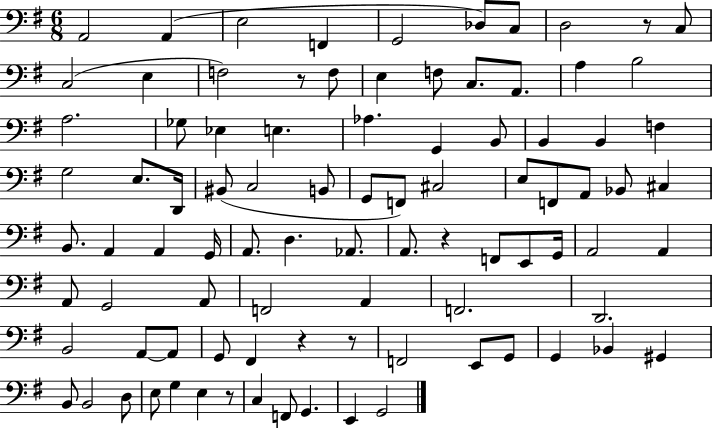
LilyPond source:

{
  \clef bass
  \numericTimeSignature
  \time 6/8
  \key g \major
  a,2 a,4( | e2 f,4 | g,2 des8) c8 | d2 r8 c8 | \break c2( e4 | f2) r8 f8 | e4 f8 c8. a,8. | a4 b2 | \break a2. | ges8 ees4 e4. | aes4. g,4 b,8 | b,4 b,4 f4 | \break g2 e8. d,16 | bis,8( c2 b,8 | g,8 f,8) cis2 | e8 f,8 a,8 bes,8 cis4 | \break b,8. a,4 a,4 g,16 | a,8. d4. aes,8. | a,8. r4 f,8 e,8 g,16 | a,2 a,4 | \break a,8 g,2 a,8 | f,2 a,4 | f,2. | d,2. | \break b,2 a,8~ a,8 | g,8 fis,4 r4 r8 | f,2 e,8 g,8 | g,4 bes,4 gis,4 | \break b,8 b,2 d8 | e8 g4 e4 r8 | c4 f,8 g,4. | e,4 g,2 | \break \bar "|."
}